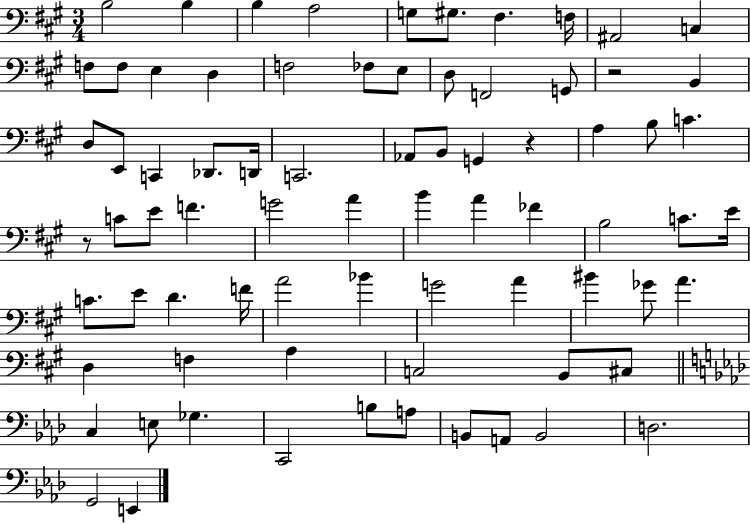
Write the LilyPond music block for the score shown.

{
  \clef bass
  \numericTimeSignature
  \time 3/4
  \key a \major
  b2 b4 | b4 a2 | g8 gis8. fis4. f16 | ais,2 c4 | \break f8 f8 e4 d4 | f2 fes8 e8 | d8 f,2 g,8 | r2 b,4 | \break d8 e,8 c,4 des,8. d,16 | c,2. | aes,8 b,8 g,4 r4 | a4 b8 c'4. | \break r8 c'8 e'8 f'4. | g'2 a'4 | b'4 a'4 fes'4 | b2 c'8. e'16 | \break c'8. e'8 d'4. f'16 | a'2 bes'4 | g'2 a'4 | bis'4 ges'8 a'4. | \break d4 f4 a4 | c2 b,8 cis8 | \bar "||" \break \key aes \major c4 e8 ges4. | c,2 b8 a8 | b,8 a,8 b,2 | d2. | \break g,2 e,4 | \bar "|."
}